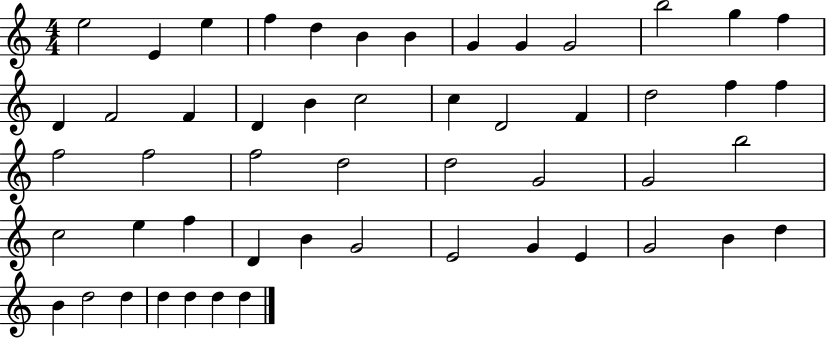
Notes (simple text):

E5/h E4/q E5/q F5/q D5/q B4/q B4/q G4/q G4/q G4/h B5/h G5/q F5/q D4/q F4/h F4/q D4/q B4/q C5/h C5/q D4/h F4/q D5/h F5/q F5/q F5/h F5/h F5/h D5/h D5/h G4/h G4/h B5/h C5/h E5/q F5/q D4/q B4/q G4/h E4/h G4/q E4/q G4/h B4/q D5/q B4/q D5/h D5/q D5/q D5/q D5/q D5/q